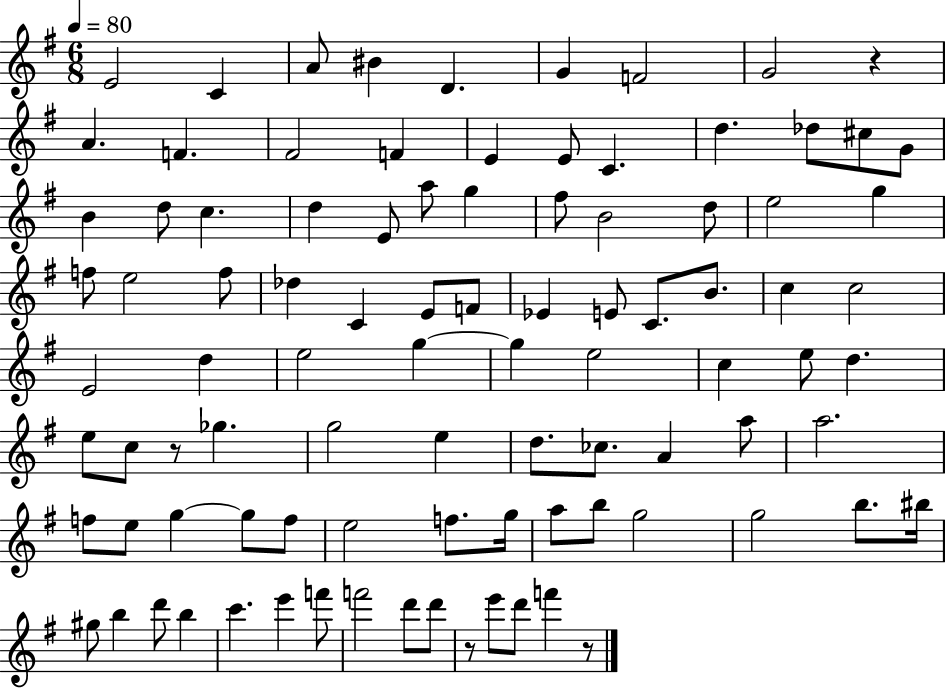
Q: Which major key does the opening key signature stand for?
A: G major